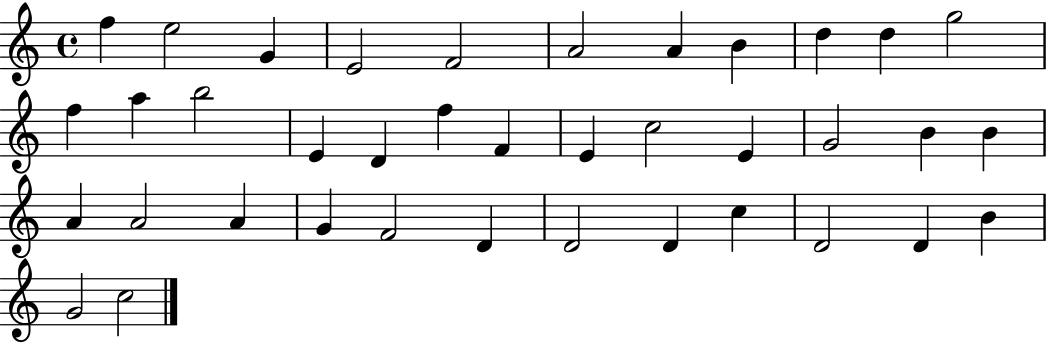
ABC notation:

X:1
T:
M:C
L:1/8
K:C
f2 e4 G2 | E4 F4 | A4 A2 B2 | d2 d2 g4 |
f2 a2 b4 | E2 D2 f2 F2 | E2 c4 E2 | G4 B2 B2 |
A2 A4 A2 | G2 F4 D2 | D4 D2 c2 | D4 D2 B2 |
G4 c4 |]